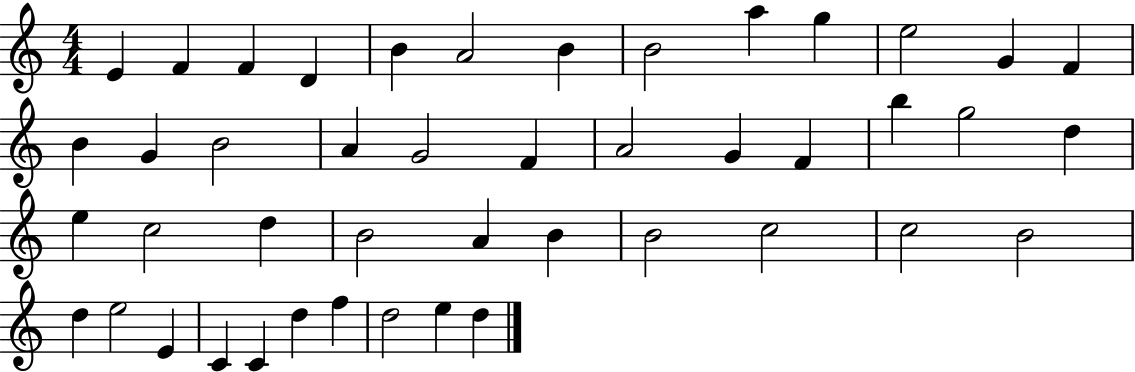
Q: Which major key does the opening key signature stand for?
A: C major